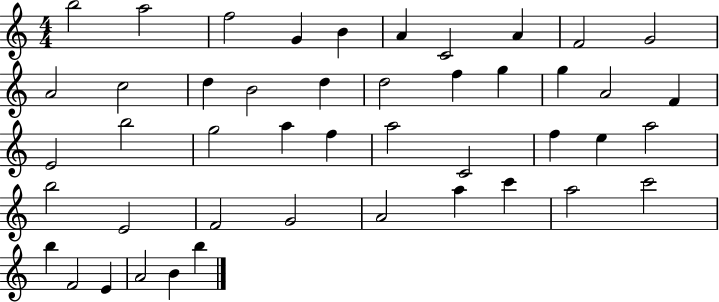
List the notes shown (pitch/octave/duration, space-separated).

B5/h A5/h F5/h G4/q B4/q A4/q C4/h A4/q F4/h G4/h A4/h C5/h D5/q B4/h D5/q D5/h F5/q G5/q G5/q A4/h F4/q E4/h B5/h G5/h A5/q F5/q A5/h C4/h F5/q E5/q A5/h B5/h E4/h F4/h G4/h A4/h A5/q C6/q A5/h C6/h B5/q F4/h E4/q A4/h B4/q B5/q